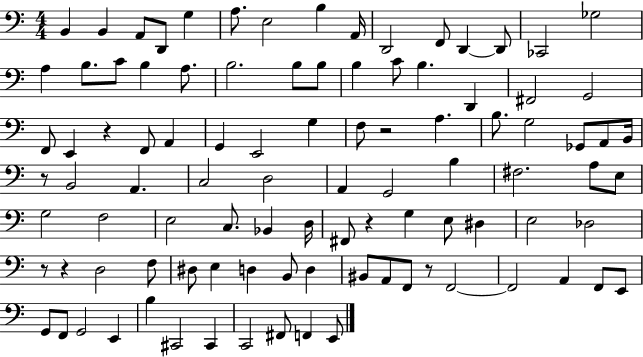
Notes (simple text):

B2/q B2/q A2/e D2/e G3/q A3/e. E3/h B3/q A2/s D2/h F2/e D2/q D2/e Cb2/h Gb3/h A3/q B3/e. C4/e B3/q A3/e. B3/h. B3/e B3/e B3/q C4/e B3/q. D2/q F#2/h G2/h F2/e E2/q R/q F2/e A2/q G2/q E2/h G3/q F3/e R/h A3/q. B3/e. G3/h Gb2/e A2/e B2/s R/e B2/h A2/q. C3/h D3/h A2/q G2/h B3/q F#3/h. A3/e E3/e G3/h F3/h E3/h C3/e. Bb2/q D3/s F#2/e R/q G3/q E3/e D#3/q E3/h Db3/h R/e R/q D3/h F3/e D#3/e E3/q D3/q B2/e D3/q B#2/e A2/e F2/e R/e F2/h F2/h A2/q F2/e E2/e G2/e F2/e G2/h E2/q B3/q C#2/h C#2/q C2/h F#2/e F2/q E2/e